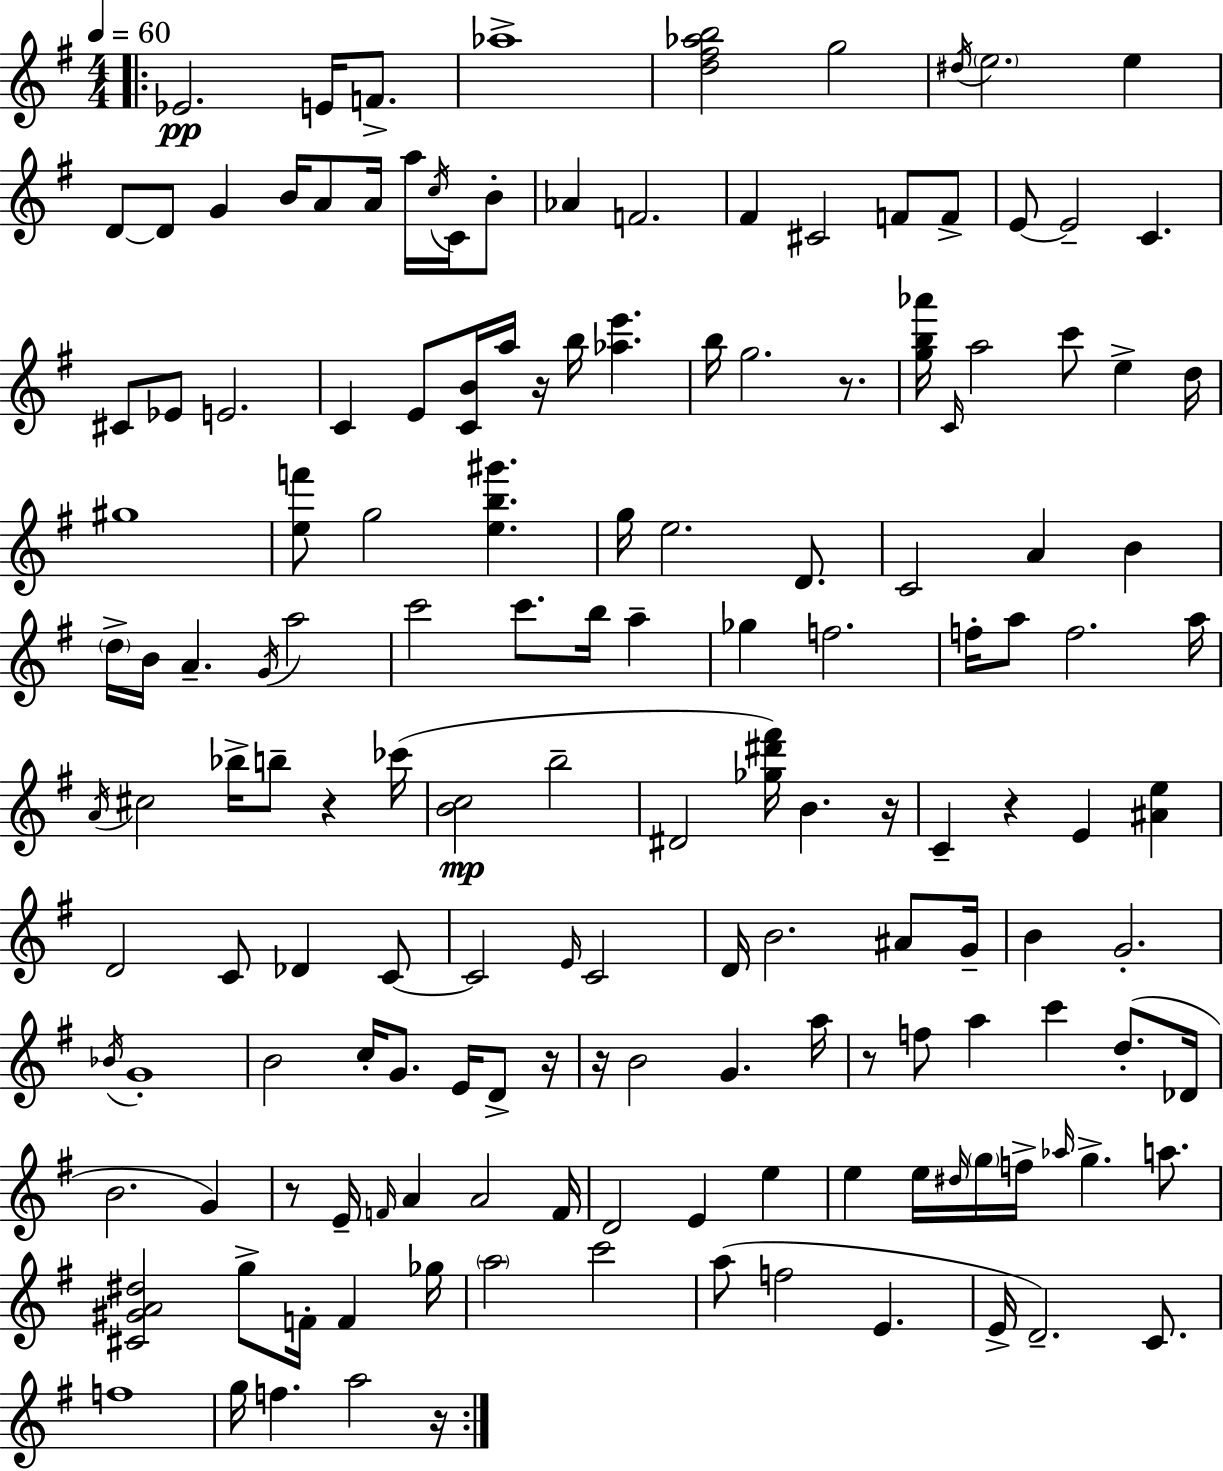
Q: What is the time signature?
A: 4/4